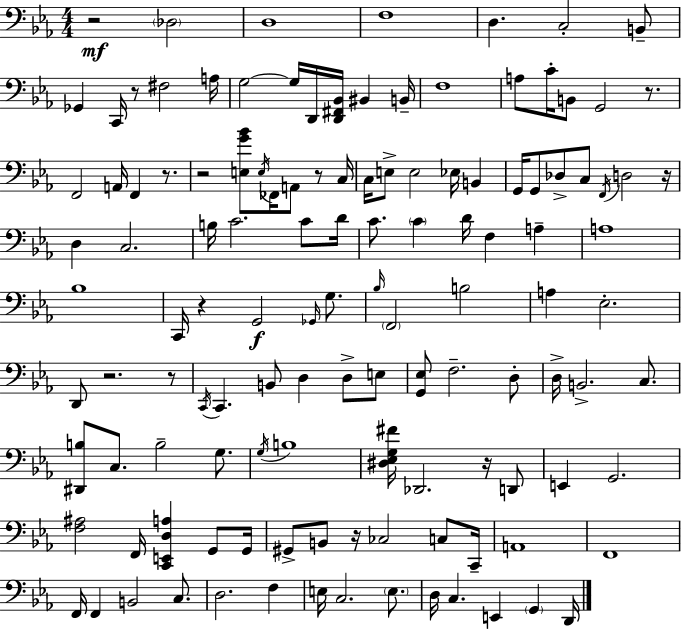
R/h Db3/h D3/w F3/w D3/q. C3/h B2/e Gb2/q C2/s R/e F#3/h A3/s G3/h G3/s D2/s [D2,F#2,Bb2]/s B#2/q B2/s F3/w A3/e C4/s B2/e G2/h R/e. F2/h A2/s F2/q R/e. R/h [E3,G4,Bb4]/e {E3/s} Fb2/s A2/e R/e C3/s C3/s E3/e E3/h Eb3/s B2/q G2/s G2/e Db3/e C3/e {F2/s} D3/h R/s D3/q C3/h. B3/s C4/h. C4/e D4/s C4/e. C4/q D4/s F3/q A3/q A3/w Bb3/w C2/s R/q G2/h {Gb2/s} G3/e. {Bb3/s} F2/h B3/h A3/q Eb3/h. D2/e R/h. R/e {C2/s} C2/q. B2/e D3/q D3/e E3/e [G2,Eb3]/e F3/h. D3/e D3/s B2/h. C3/e. [D#2,B3]/e C3/e. B3/h G3/e. {G3/s} B3/w [D#3,Eb3,G3,F#4]/s Db2/h. R/s D2/e E2/q G2/h. [F3,A#3]/h F2/s [C2,E2,D3,A3]/q G2/e G2/s G#2/e B2/e R/s Cb3/h C3/e C2/s A2/w F2/w F2/s F2/q B2/h C3/e. D3/h. F3/q E3/s C3/h. E3/e. D3/s C3/q. E2/q G2/q D2/s